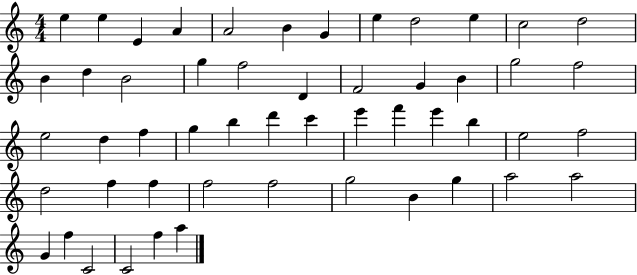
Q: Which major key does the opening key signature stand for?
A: C major